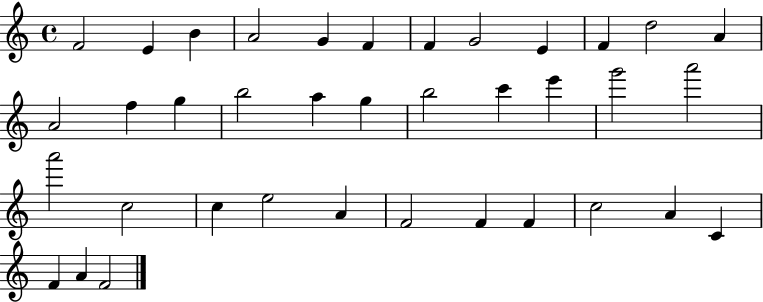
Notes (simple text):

F4/h E4/q B4/q A4/h G4/q F4/q F4/q G4/h E4/q F4/q D5/h A4/q A4/h F5/q G5/q B5/h A5/q G5/q B5/h C6/q E6/q G6/h A6/h A6/h C5/h C5/q E5/h A4/q F4/h F4/q F4/q C5/h A4/q C4/q F4/q A4/q F4/h